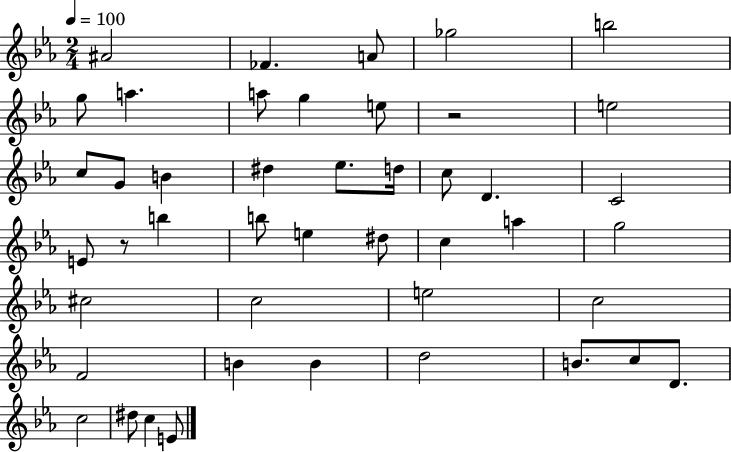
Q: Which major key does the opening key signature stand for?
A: Eb major